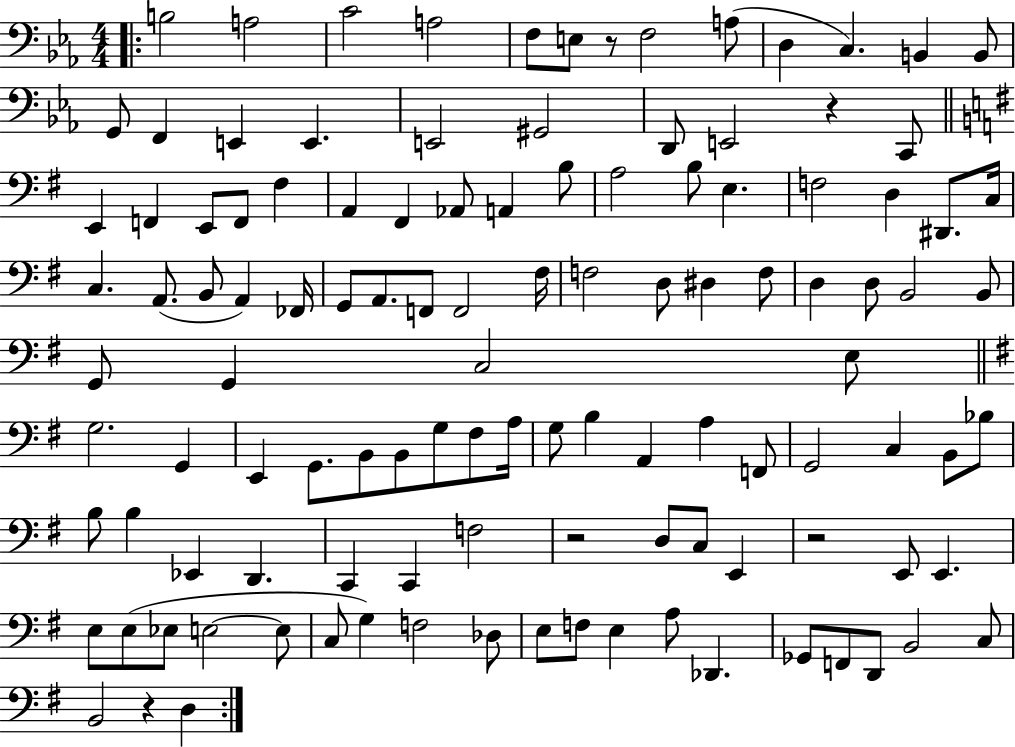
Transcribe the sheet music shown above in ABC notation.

X:1
T:
M:4/4
L:1/8
K:Eb clef=bass
|: =B,4 =A,4 | C4 =A,4 | F, =E, z F,4 (=A, | D,2 C,3) =B,,2 =B,, |
G,, F,,2 =E,,2 =E,,3 | =E,,4 ^G,,4 | D,, =E,,4 z2 C,, ||
K:Em clef=bass
E,,2 =F,,2 E,, =F,, ^F,2 | A,,2 F,,2 _A,, =A,,2 B, | A,4 B, E,3 | =F,4 D,2 ^D,,3/2 C,/2 |
C,3 (A,,3/2 B,, A,,2) _F,,/2 | G,, A,,3/2 =F,, =F,,4 ^F,/2 | =F,4 D, ^D,2 =F, | D,2 D, B,,4 B,, |
G,, G,,2 C,4 E, ||
K:Em clef=bass
G,6 G,,2 | E,,2 G,,3/2 B,, B,, G, F, A,/2 | G, B,2 A,,2 A,2 =F,, | G,,4 C,2 B,, _B, |
B, B,2 _E,,2 D,,3 | C,,2 C,,2 =F,4 | z4 D, C, E,,2 | z4 E,, E,,3 |
E, (E, _E, =E,4- =E, | C, G,2) =F,4 _D, | E, =F, E,2 A, _D,,3 | _G,, =F,, D,, B,,4 C, |
B,,4 z2 D,2 :|